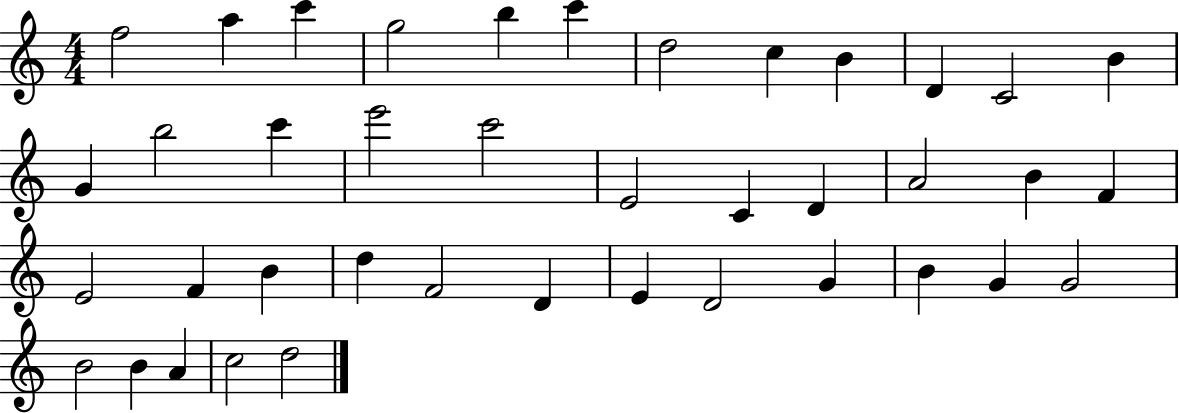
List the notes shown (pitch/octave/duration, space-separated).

F5/h A5/q C6/q G5/h B5/q C6/q D5/h C5/q B4/q D4/q C4/h B4/q G4/q B5/h C6/q E6/h C6/h E4/h C4/q D4/q A4/h B4/q F4/q E4/h F4/q B4/q D5/q F4/h D4/q E4/q D4/h G4/q B4/q G4/q G4/h B4/h B4/q A4/q C5/h D5/h